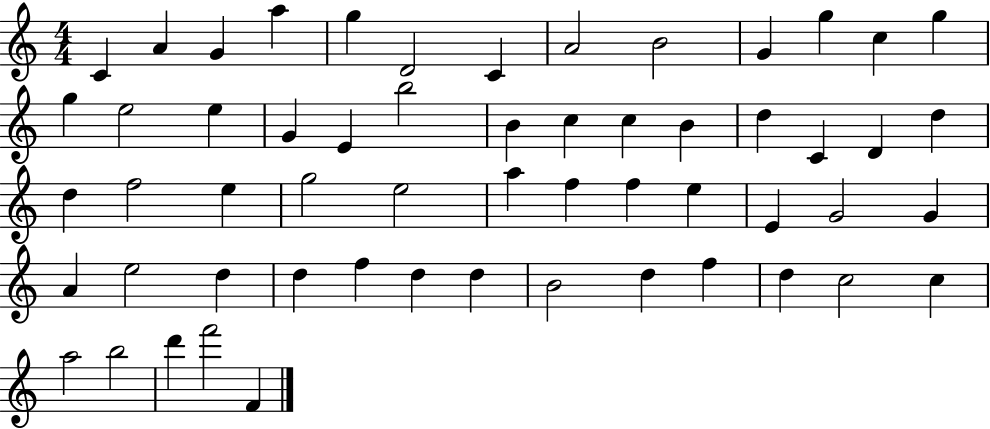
{
  \clef treble
  \numericTimeSignature
  \time 4/4
  \key c \major
  c'4 a'4 g'4 a''4 | g''4 d'2 c'4 | a'2 b'2 | g'4 g''4 c''4 g''4 | \break g''4 e''2 e''4 | g'4 e'4 b''2 | b'4 c''4 c''4 b'4 | d''4 c'4 d'4 d''4 | \break d''4 f''2 e''4 | g''2 e''2 | a''4 f''4 f''4 e''4 | e'4 g'2 g'4 | \break a'4 e''2 d''4 | d''4 f''4 d''4 d''4 | b'2 d''4 f''4 | d''4 c''2 c''4 | \break a''2 b''2 | d'''4 f'''2 f'4 | \bar "|."
}